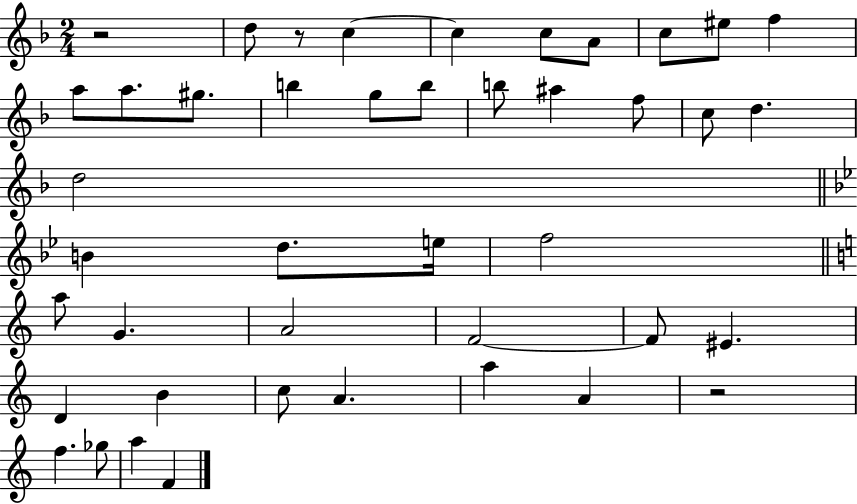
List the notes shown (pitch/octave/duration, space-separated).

R/h D5/e R/e C5/q C5/q C5/e A4/e C5/e E#5/e F5/q A5/e A5/e. G#5/e. B5/q G5/e B5/e B5/e A#5/q F5/e C5/e D5/q. D5/h B4/q D5/e. E5/s F5/h A5/e G4/q. A4/h F4/h F4/e E#4/q. D4/q B4/q C5/e A4/q. A5/q A4/q R/h F5/q. Gb5/e A5/q F4/q